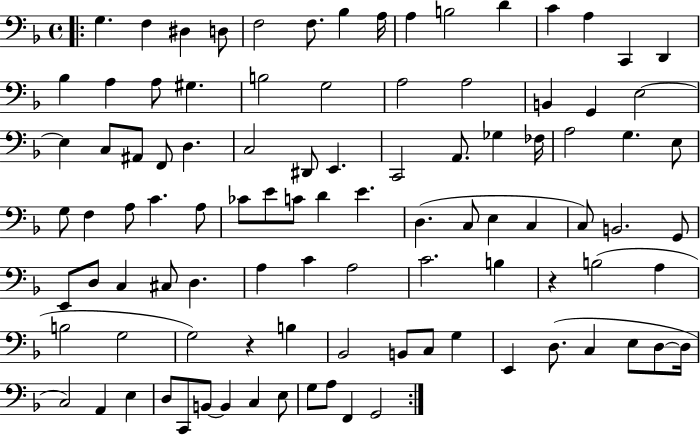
X:1
T:
M:C
L:1/8
K:F clef=bass
|: G,3 F,2 ^D,2 =D, | F,4 F,3/2 B,2 A,/2 | A,2 =B,4 D2 | C2 A,2 C,,2 D,,2 |
B,2 A,2 A, ^G,3 | =B,4 G,4 | A,4 A,4 | =B,,2 G,,2 E,4- |
E,2 C, ^A,, F,, D,3 | C,4 ^D,, E,,3 | C,,4 A,,3/2 _G,2 _F,/2 | A,4 G,3 E, |
G, F,2 A, C3 A, | _C E =C D2 E3 | (D,3 C, E,2 C,2 | C,) =B,,6 G,, |
E,, D, C,2 ^C, D,3 | A,2 C2 A,4 | C6 =B,2 | z2 (=B,4 A,2 |
=B,4 G,4 | G,4) z2 =B,2 | B,,4 =B,, C, G,2 | E,,2 (D,3/2 C,2 E, D,- D,/2 |
C,4) A,,2 E,2 | D, C,, =B,,- =B,,2 C,2 E, | G, A, F,,2 G,,4 :|